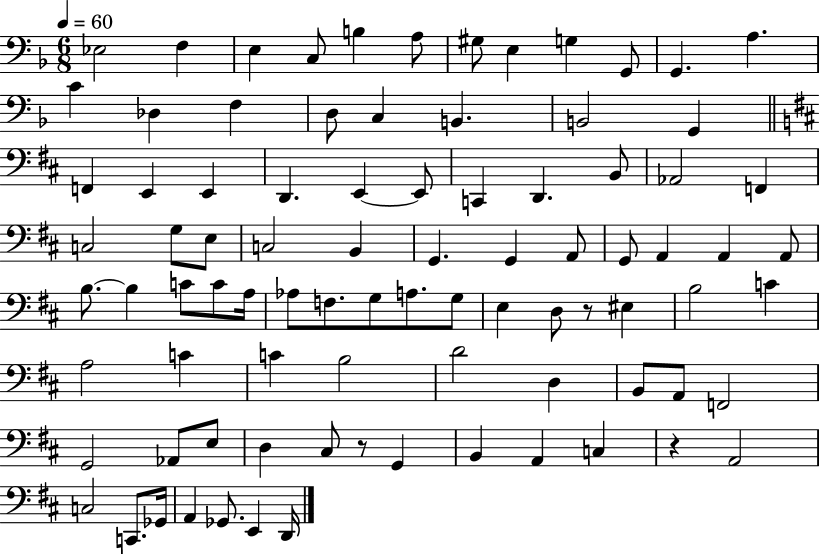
Eb3/h F3/q E3/q C3/e B3/q A3/e G#3/e E3/q G3/q G2/e G2/q. A3/q. C4/q Db3/q F3/q D3/e C3/q B2/q. B2/h G2/q F2/q E2/q E2/q D2/q. E2/q E2/e C2/q D2/q. B2/e Ab2/h F2/q C3/h G3/e E3/e C3/h B2/q G2/q. G2/q A2/e G2/e A2/q A2/q A2/e B3/e. B3/q C4/e C4/e A3/s Ab3/e F3/e. G3/e A3/e. G3/e E3/q D3/e R/e E#3/q B3/h C4/q A3/h C4/q C4/q B3/h D4/h D3/q B2/e A2/e F2/h G2/h Ab2/e E3/e D3/q C#3/e R/e G2/q B2/q A2/q C3/q R/q A2/h C3/h C2/e. Gb2/s A2/q Gb2/e. E2/q D2/s